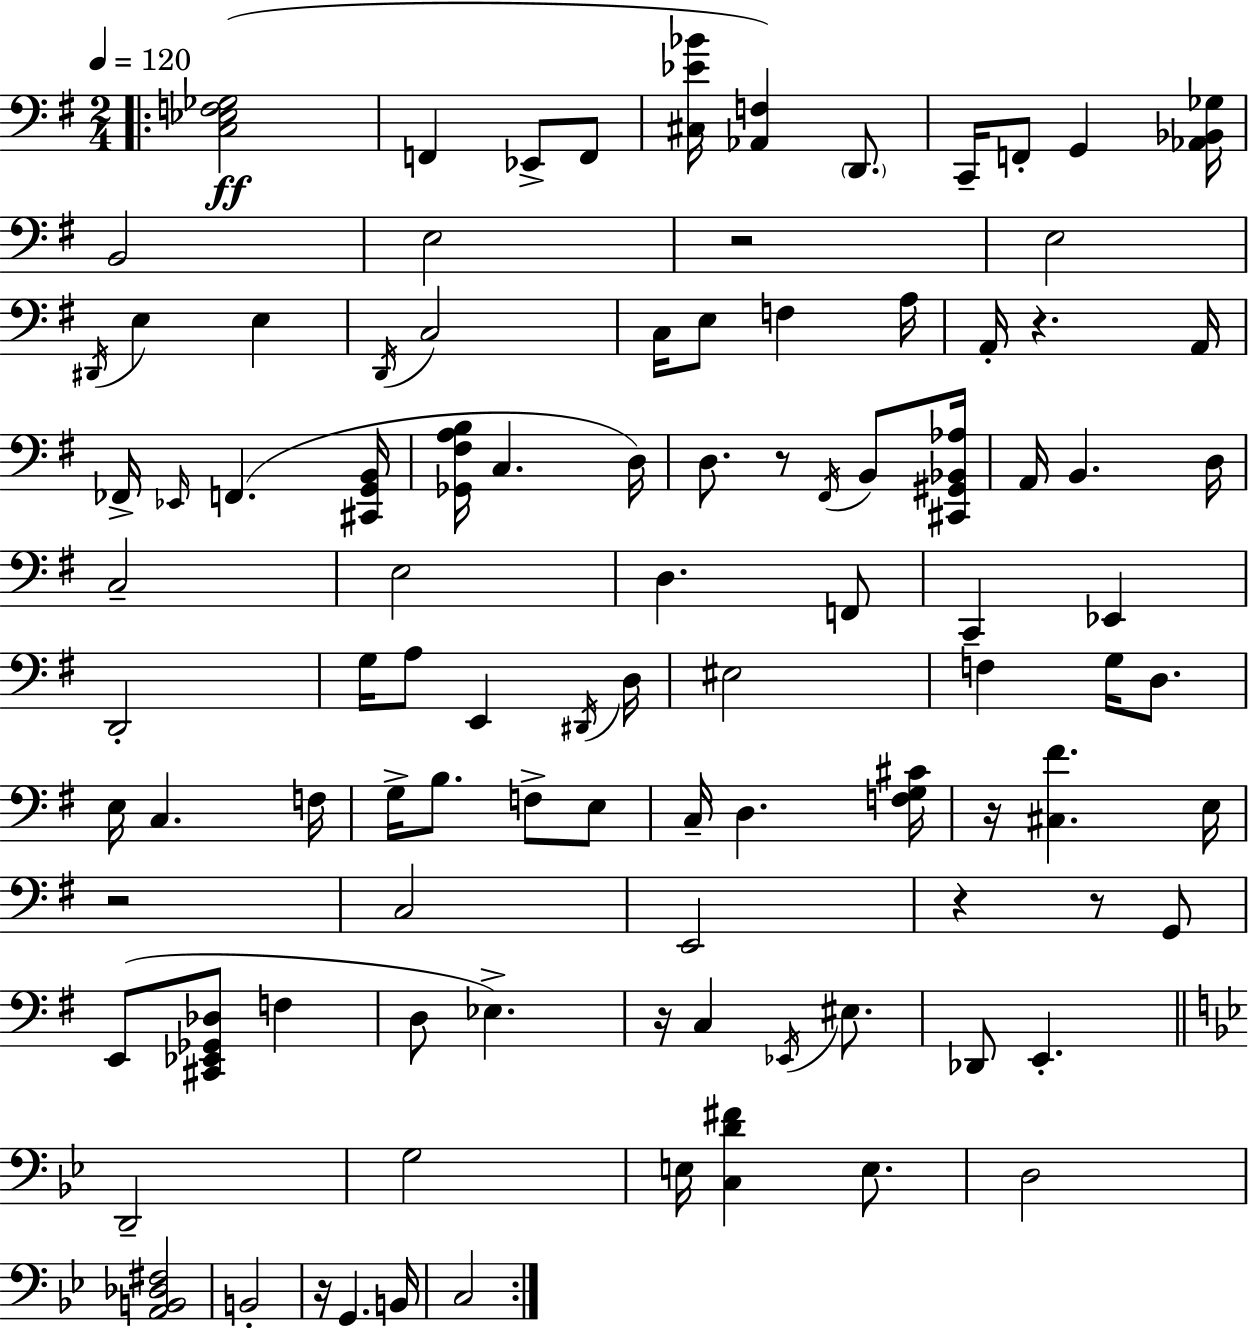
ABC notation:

X:1
T:
M:2/4
L:1/8
Q:1/4=120
K:G clef=bass
|: (!ff![C,_E,=F,_G,]4 | =F,,2 !accent!_E,, =F,, | [^C,_E_B]/2 [_A,,=F,]2) D,,3/2 | !tenuto!C,,/2 .=F,, G,,2 [_A,,_B,,_G,]/2 |
B,,4 | E,4 | z4 | E,4 |
{/^D,,/2} E,2 E,2 | {/D,,/2} C,4 | C,/2 E, =F,2 A,/2 | .A,,/2 z3 A,,/2 |
!accent!_F,,/2 {_E,,/2} (=F,,3 [^C,,G,,B,,]/2 | [_G,,F,A,B,]/2 C,3 D,/2) | D,3/2 z {/F,,/2} B,, [^C,,^G,,_B,,_A,]/2 | A,,/2 B,,3 D,/2 |
!tenuto!C,4 | E,4 | D,3 =F,, | !tenuto!C,,2 _E,,2 |
.D,,4 | G,/2 A, E,,2 {/^D,,/2} =D,/2 | ^E,4 | =F,2 G,/2 D,3/2 |
E,/2 C,3 =F,/2 | !accent!G,/2 B,3/2 !accent!=F, E, | !tenuto!C,/2 D,3 [=F,G,^C]/2 | z/2 [^C,F]3 E,/2 |
z4 | C,4 | E,,4 | z2 z G,, |
(E,, [^C,,_E,,_G,,_D,] =F,2 | D, !accent!_E,3) | z/2 C,2 {/_E,,/2} ^E,3/2 | _D,, .E,,3 ||
K:Bb clef=bass
!tenuto!D,,4 | G,4 | =E,/2 [C,D^F]2 =E,3/2 | D,4 |
[A,,=B,,_D,^F,]4 | .=B,,4 | z/2 G,,3 =B,,/2 | C,4 :|